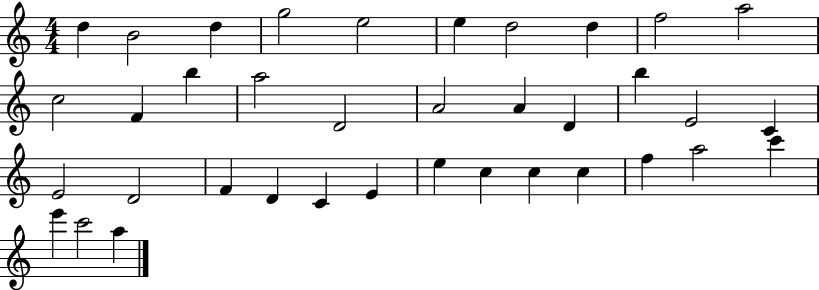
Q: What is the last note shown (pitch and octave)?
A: A5